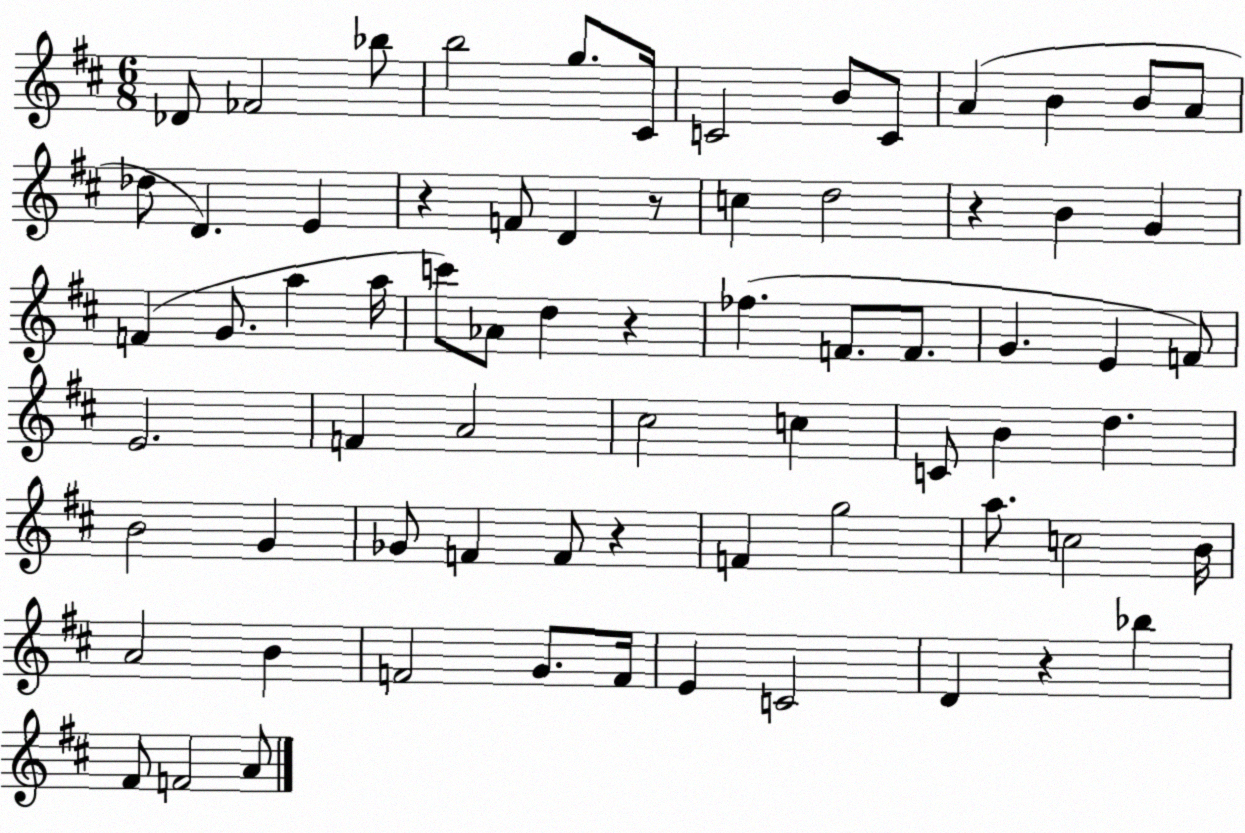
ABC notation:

X:1
T:
M:6/8
L:1/8
K:D
_D _F4 _b | b4 g3/2 C/2 | =C4 B =C | (A2 B2 B A |
_d =D3) E2 | z2 =F D2 z | =c2 d4 | z2 B2 G2 |
(=F2 G3/2 a2 a/2 | =c') _A d2 z2 | (_f3 =F3/2 =F3/2 | G3 E2 =F) |
E6 | =F2 A4 | c4 =c2 | =C B2 d3 |
B4 G2 | _G =F2 =F z2 | =F2 g4 | a3/2 =c4 B/2 |
A4 B2 | =F4 G3/2 =F/2 | E2 =C4 | D2 z2 _b2 |
F =F4 A |]